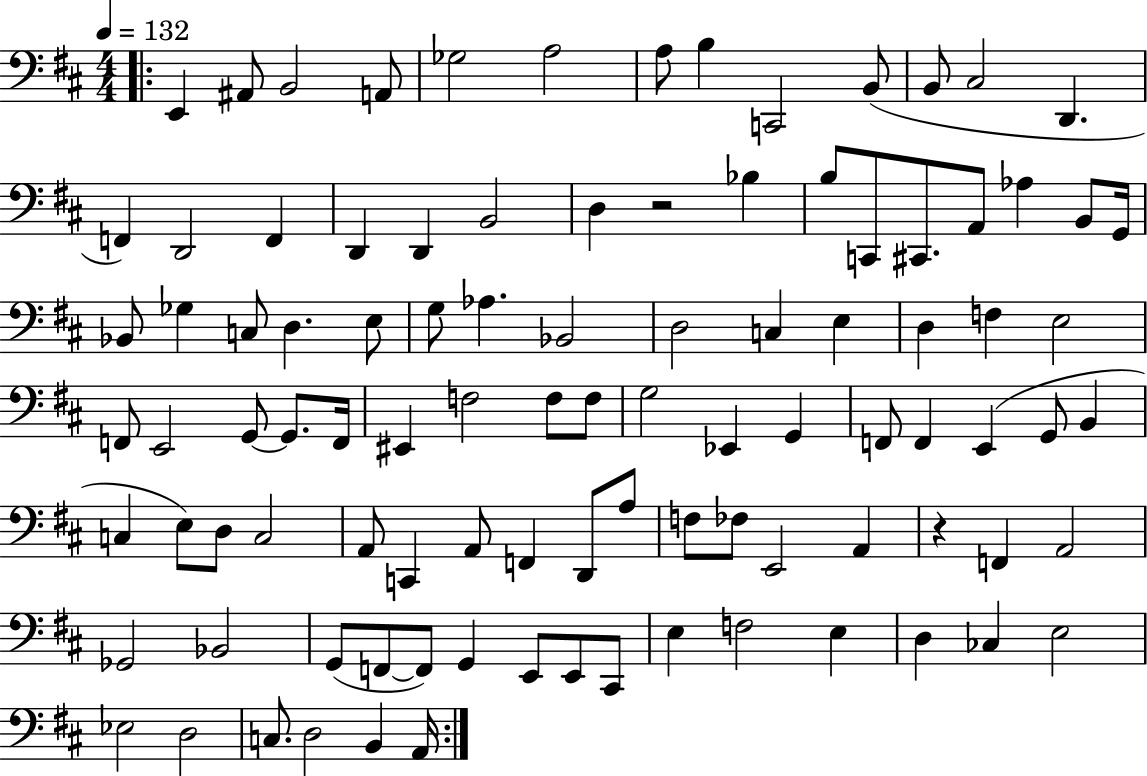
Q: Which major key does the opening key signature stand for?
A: D major